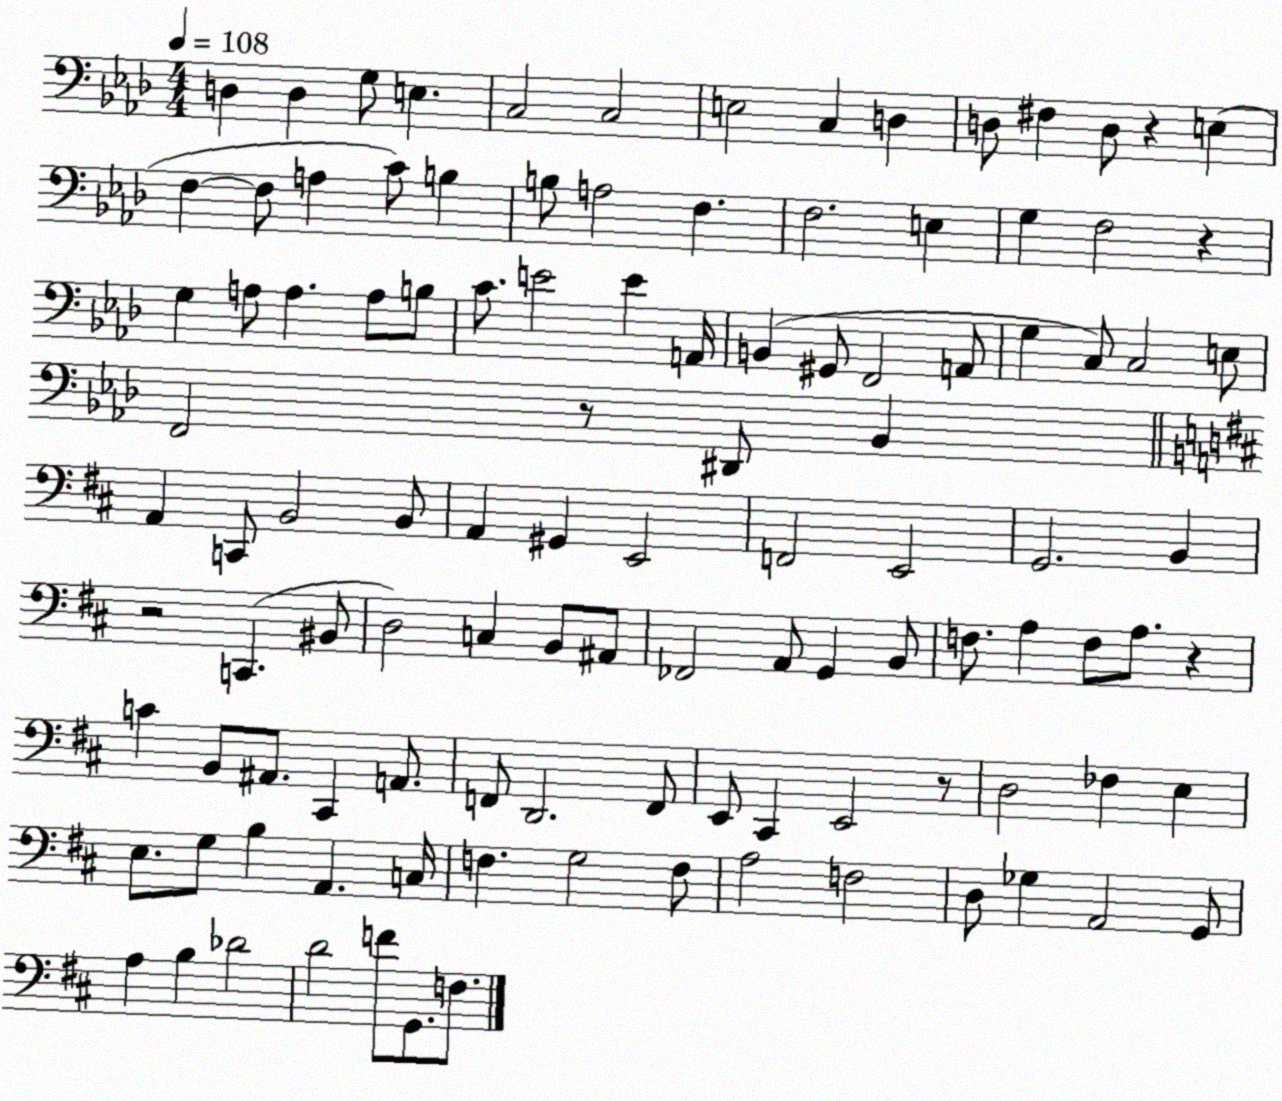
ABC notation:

X:1
T:
M:4/4
L:1/8
Q:1/4=108
K:Ab clef=bass
=D,2 =D,2 G, =E,3 | C,4 C,4 | =E,4 C,2 =D,2 | =D, ^F,2 =D, z2 (=E,2 |
F,2- F, =A,2 C) =B,2 | =B, =A,4 F,3 | F,6 =E,2 | G,2 F,4 z2 |
G,2 =A, =A,3 =A, =B, | C3/2 =E4 =E2 =A,,/2 | (=B,,2 ^G,, F,,4 =A,, | G,2 C,) C,4 =E, |
F,,4 z ^D,, B,,2 ||
K:Bm clef=bass
A,,2 =C,, B,,4 B,, | A,,2 ^G,,2 E,,4 | =F,,4 E,,4 | G,,6 B,,2 |
z4 (=C,,3 ^B,, | D,4) =C,2 B,, ^A,, | _F,,4 A,, G,,2 B,, | =F,3/2 A,2 =F, A,3/2 z2 |
=C2 B,, ^A,,3/2 ^C,,2 =A,,3/2 | =F,, D,,6 =F,, | E,, C,,2 E,,4 z | D,4 _F,2 E,2 |
E,3/2 G, B,2 A,,3 =C,/2 | =F,3 G,4 =F, | A,4 =F,4 | D, _G,2 A,,4 =G,, |
A,2 B,2 _D4 | D4 =F G,,3/2 =F,3/2 |]